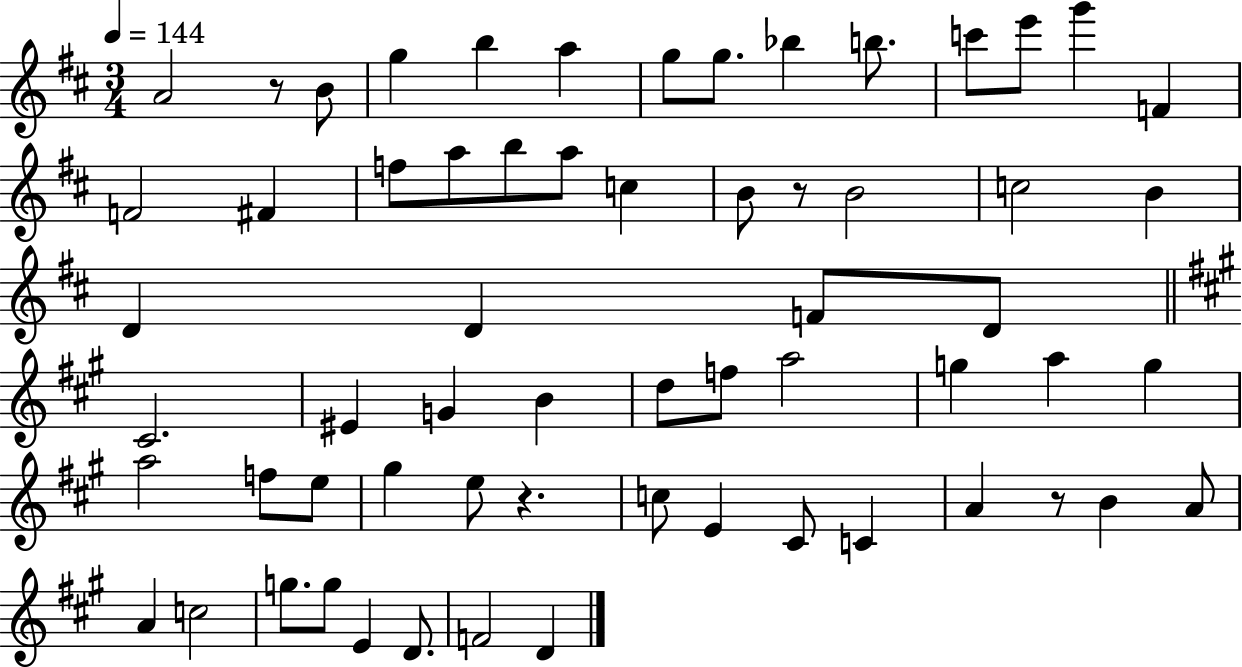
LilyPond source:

{
  \clef treble
  \numericTimeSignature
  \time 3/4
  \key d \major
  \tempo 4 = 144
  a'2 r8 b'8 | g''4 b''4 a''4 | g''8 g''8. bes''4 b''8. | c'''8 e'''8 g'''4 f'4 | \break f'2 fis'4 | f''8 a''8 b''8 a''8 c''4 | b'8 r8 b'2 | c''2 b'4 | \break d'4 d'4 f'8 d'8 | \bar "||" \break \key a \major cis'2. | eis'4 g'4 b'4 | d''8 f''8 a''2 | g''4 a''4 g''4 | \break a''2 f''8 e''8 | gis''4 e''8 r4. | c''8 e'4 cis'8 c'4 | a'4 r8 b'4 a'8 | \break a'4 c''2 | g''8. g''8 e'4 d'8. | f'2 d'4 | \bar "|."
}